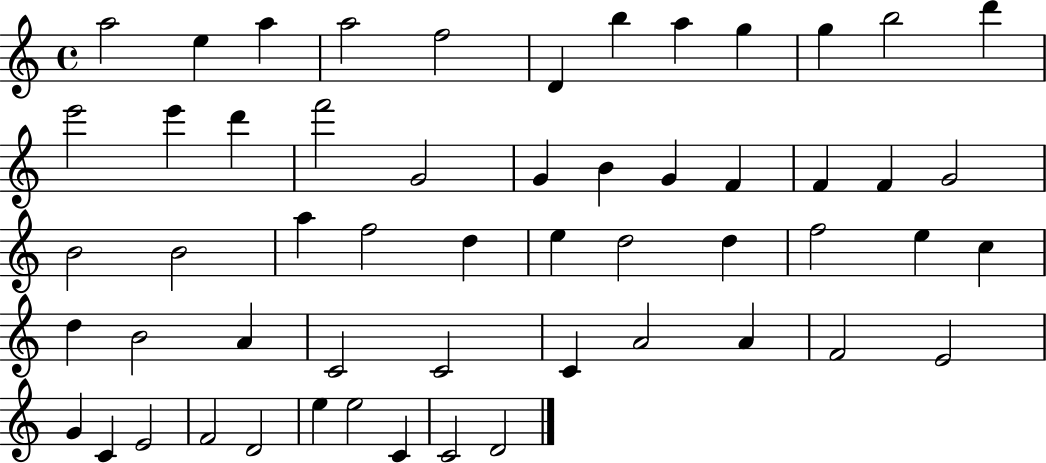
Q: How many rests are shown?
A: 0